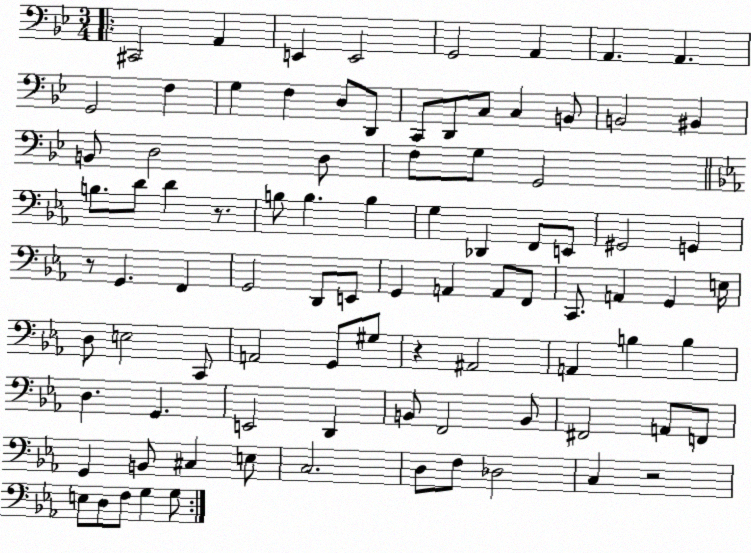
X:1
T:
M:3/4
L:1/8
K:Bb clef=bass
|: ^C,,4 A,,2 | =E,,2 =E,,4 | G,,4 A,,2 | A,,3 A,,3 |
G,,4 F,2 | G,2 F,2 D, D,, | C,, D,, C, C,2 =B,, | =B,,4 ^B,,2 |
=B,, D,4 D, | F, G, G,,4 ||
K:Eb clef=bass
=B,3/2 D D2 z3/2 | =B, =B,3 =B,2 | G,2 _D,,2 F,, =E,, | ^G,,4 =G,,2 |
z G,,3 F,,2 | G,,4 D,, =E,, | G,,2 =A,,2 =A,, F,, | C,,3/2 =A,,2 G,,2 =E,/2 |
D, =E,4 C,, | =A,,4 G,, ^G, | z2 ^A,,4 | =A,,2 =B,2 =B,2 |
D,3 G,,3 | =E,,4 D,,2 | =B,, F,,4 =B,, | ^F,,4 =A,, =F,, |
G,,2 =B,, ^C,2 =E, | C,6 | D, F, _D,4 | C,2 z4 |
=E, D, F, G,2 G, :|